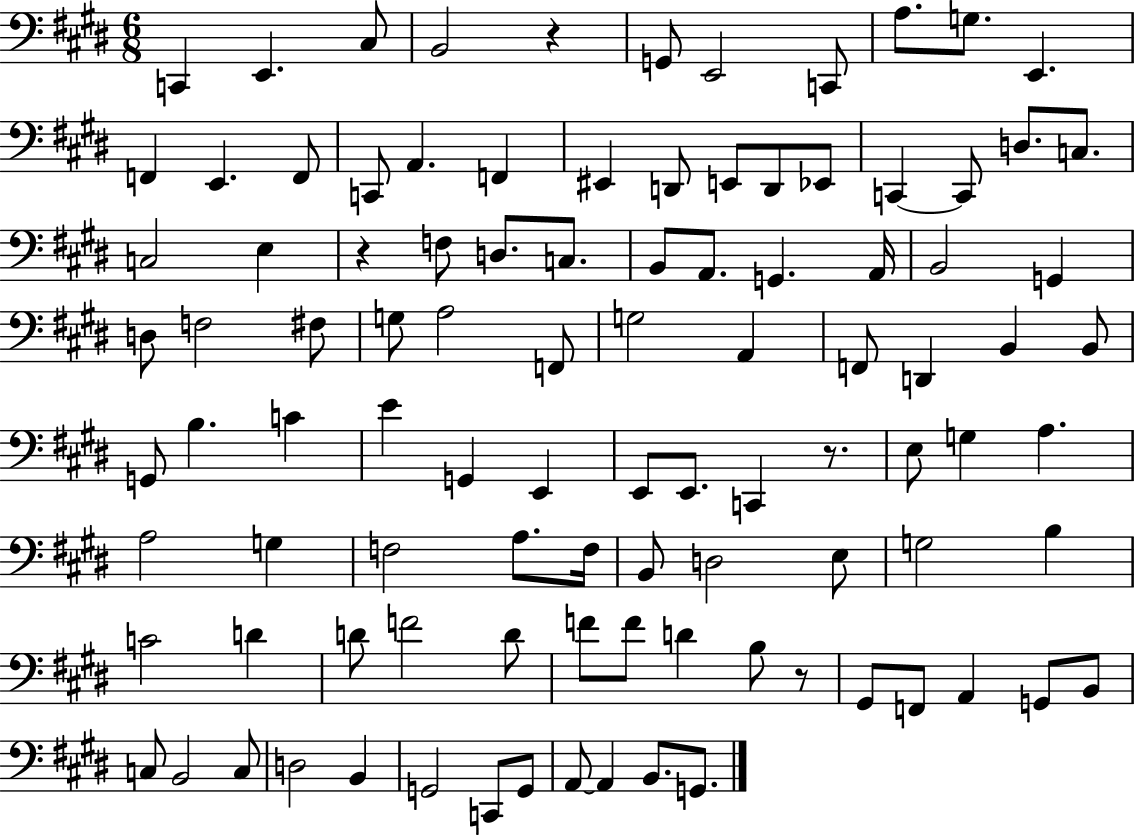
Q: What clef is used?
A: bass